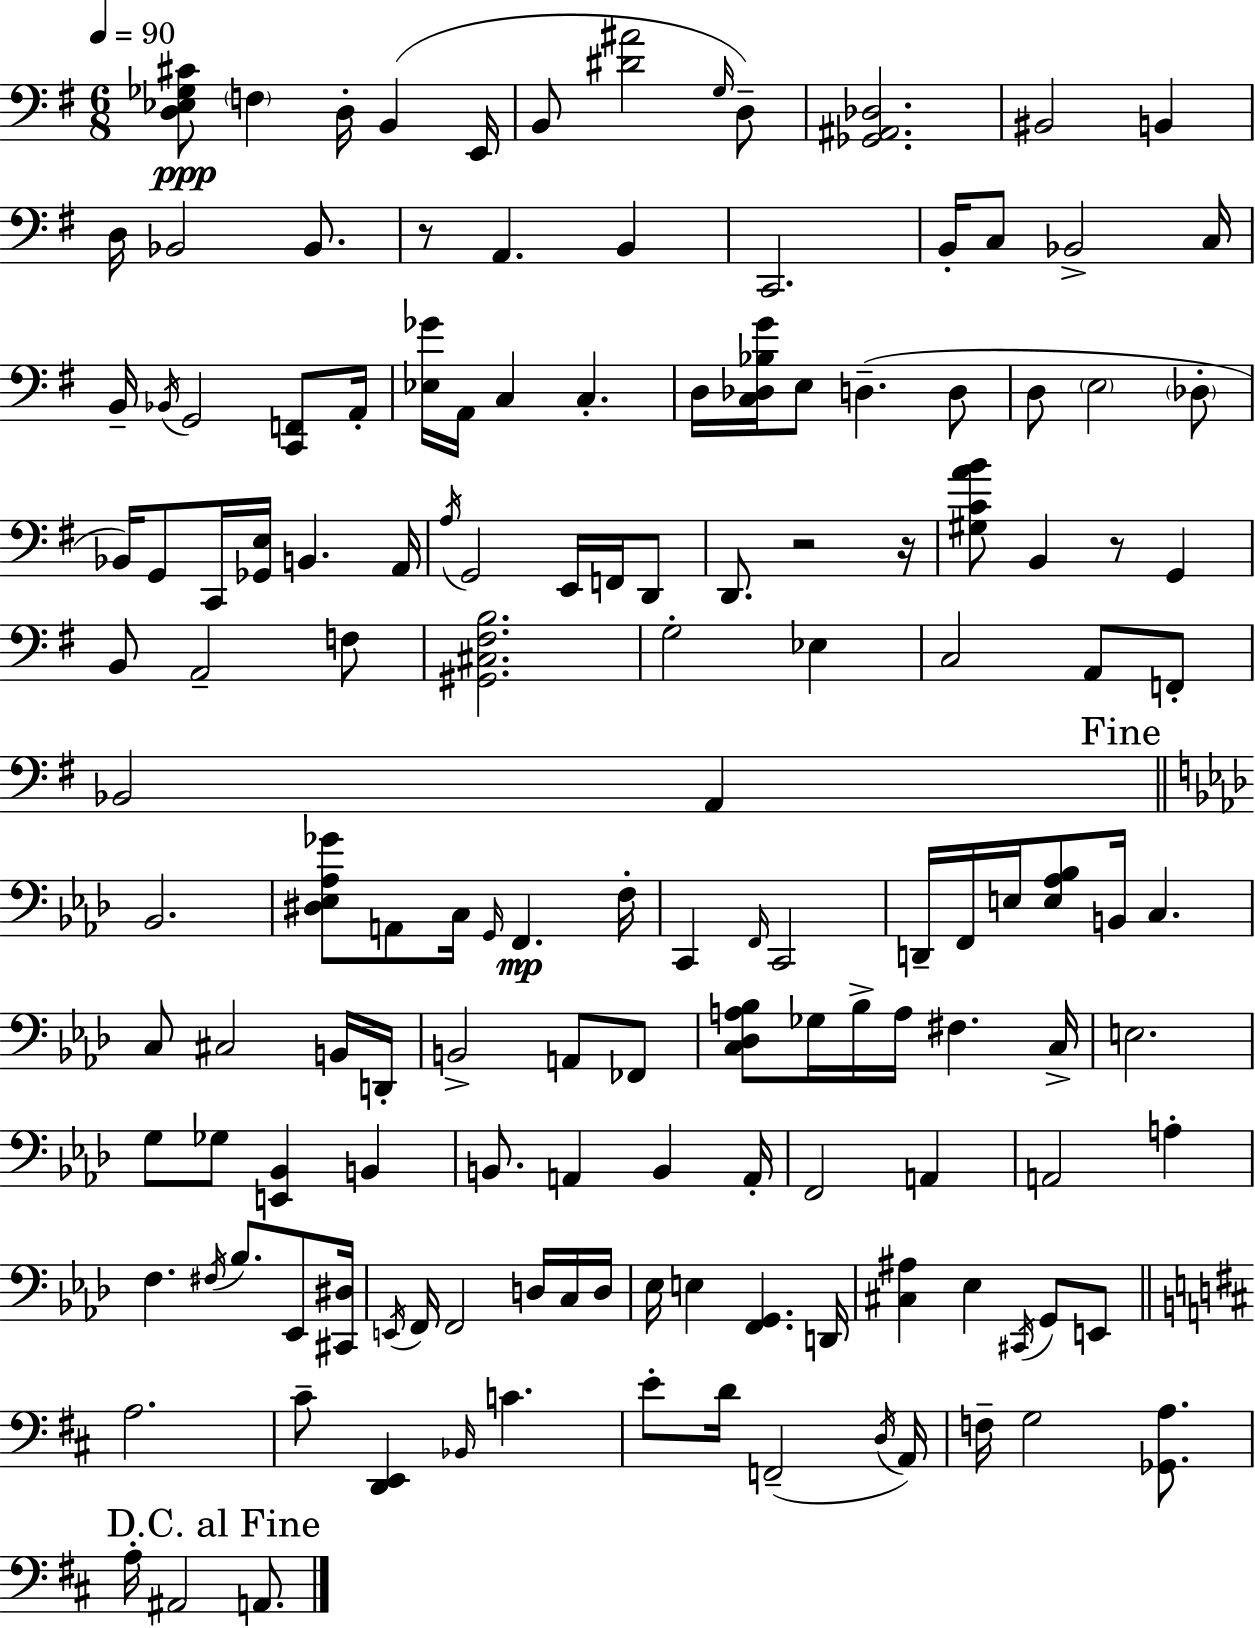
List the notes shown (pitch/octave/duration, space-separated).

[D3,Eb3,Gb3,C#4]/e F3/q D3/s B2/q E2/s B2/e [D#4,A#4]/h {G3/s} D3/e [Gb2,A#2,Db3]/h. B#2/h B2/q D3/s Bb2/h Bb2/e. R/e A2/q. B2/q C2/h. B2/s C3/e Bb2/h C3/s B2/s {Bb2/s} G2/h [C2,F2]/e A2/s [Eb3,Gb4]/s A2/s C3/q C3/q. D3/s [C3,Db3,Bb3,G4]/s E3/e D3/q. D3/e D3/e E3/h Db3/e Bb2/s G2/e C2/s [Gb2,E3]/s B2/q. A2/s {A3/s} G2/h E2/s F2/s D2/e D2/e. R/h R/s [G#3,C4,A4,B4]/e B2/q R/e G2/q B2/e A2/h F3/e [G#2,C#3,F#3,B3]/h. G3/h Eb3/q C3/h A2/e F2/e Bb2/h A2/q Bb2/h. [D#3,Eb3,Ab3,Gb4]/e A2/e C3/s {G2/s} F2/q. F3/s C2/q {F2/s} C2/h D2/s F2/s E3/s [E3,Ab3,Bb3]/e B2/s C3/q. C3/e C#3/h B2/s D2/s B2/h A2/e Fb2/e [C3,Db3,A3,Bb3]/e Gb3/s Bb3/s A3/s F#3/q. C3/s E3/h. G3/e Gb3/e [E2,Bb2]/q B2/q B2/e. A2/q B2/q A2/s F2/h A2/q A2/h A3/q F3/q. {F#3/s} Bb3/e. Eb2/e [C#2,D#3]/s {E2/s} F2/s F2/h D3/s C3/s D3/s Eb3/s E3/q [F2,G2]/q. D2/s [C#3,A#3]/q Eb3/q {C#2/s} G2/e E2/e A3/h. C#4/e [D2,E2]/q {Bb2/s} C4/q. E4/e D4/s F2/h {D3/s} A2/s F3/s G3/h [Gb2,A3]/e. A3/s A#2/h A2/e.